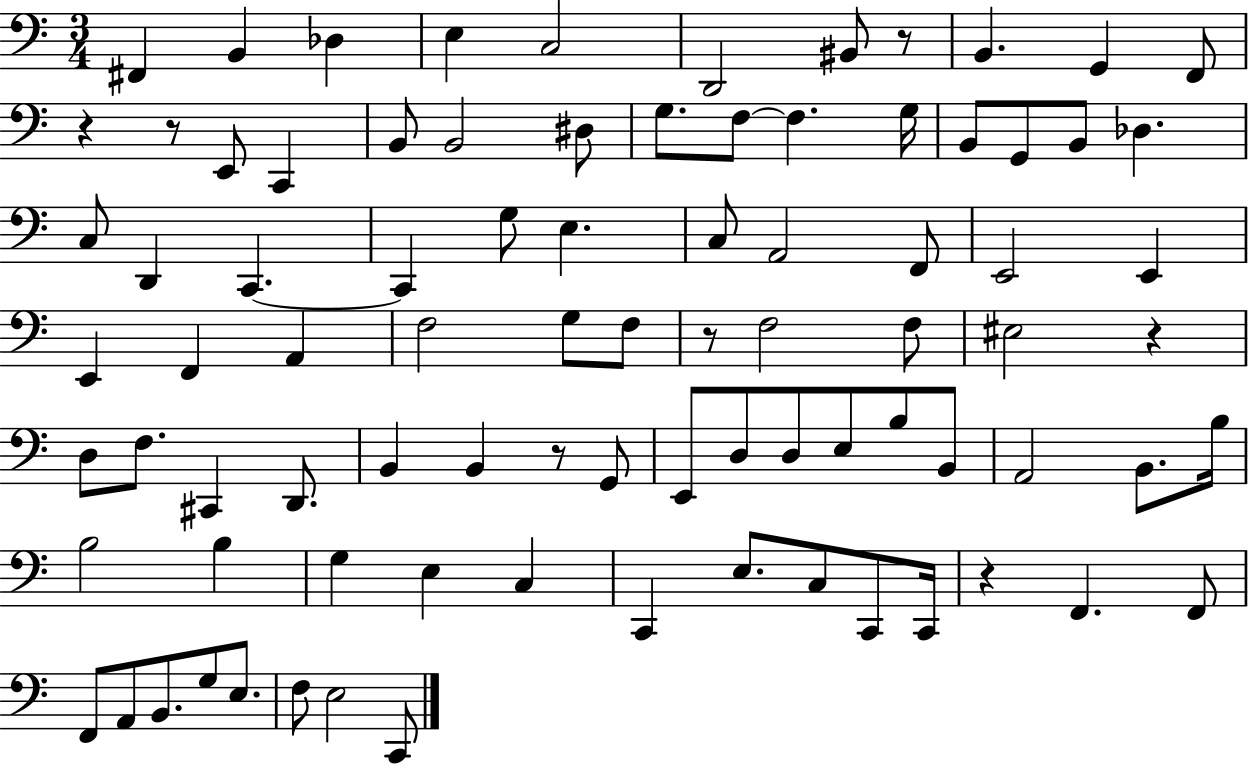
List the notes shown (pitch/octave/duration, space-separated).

F#2/q B2/q Db3/q E3/q C3/h D2/h B#2/e R/e B2/q. G2/q F2/e R/q R/e E2/e C2/q B2/e B2/h D#3/e G3/e. F3/e F3/q. G3/s B2/e G2/e B2/e Db3/q. C3/e D2/q C2/q. C2/q G3/e E3/q. C3/e A2/h F2/e E2/h E2/q E2/q F2/q A2/q F3/h G3/e F3/e R/e F3/h F3/e E#3/h R/q D3/e F3/e. C#2/q D2/e. B2/q B2/q R/e G2/e E2/e D3/e D3/e E3/e B3/e B2/e A2/h B2/e. B3/s B3/h B3/q G3/q E3/q C3/q C2/q E3/e. C3/e C2/e C2/s R/q F2/q. F2/e F2/e A2/e B2/e. G3/e E3/e. F3/e E3/h C2/e